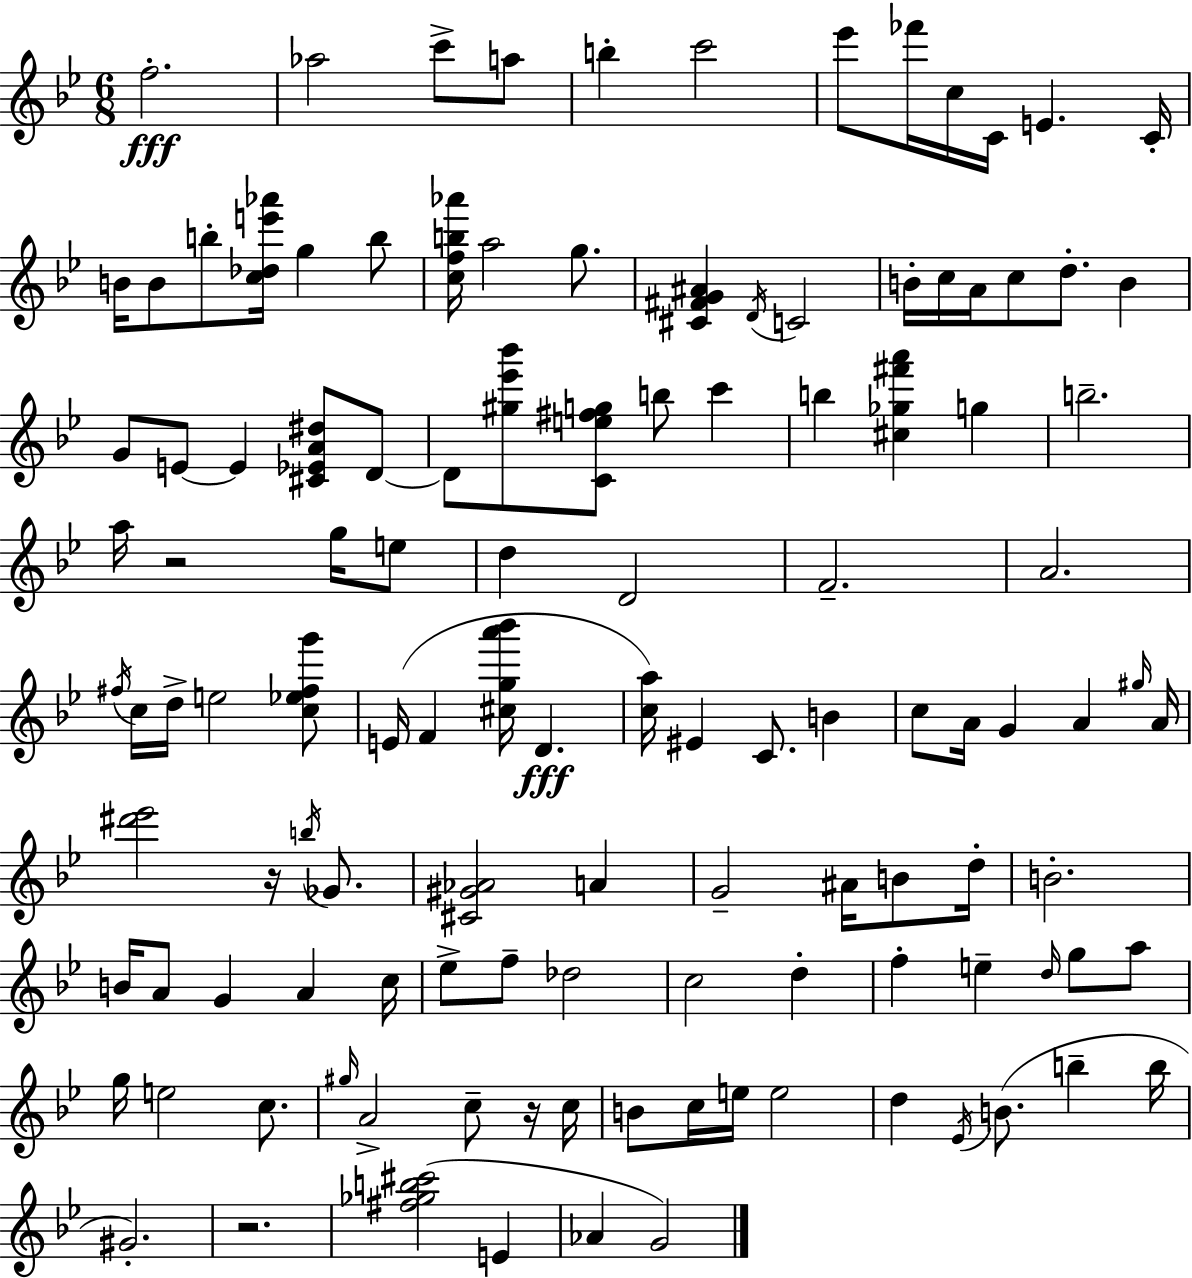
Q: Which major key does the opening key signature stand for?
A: Bb major